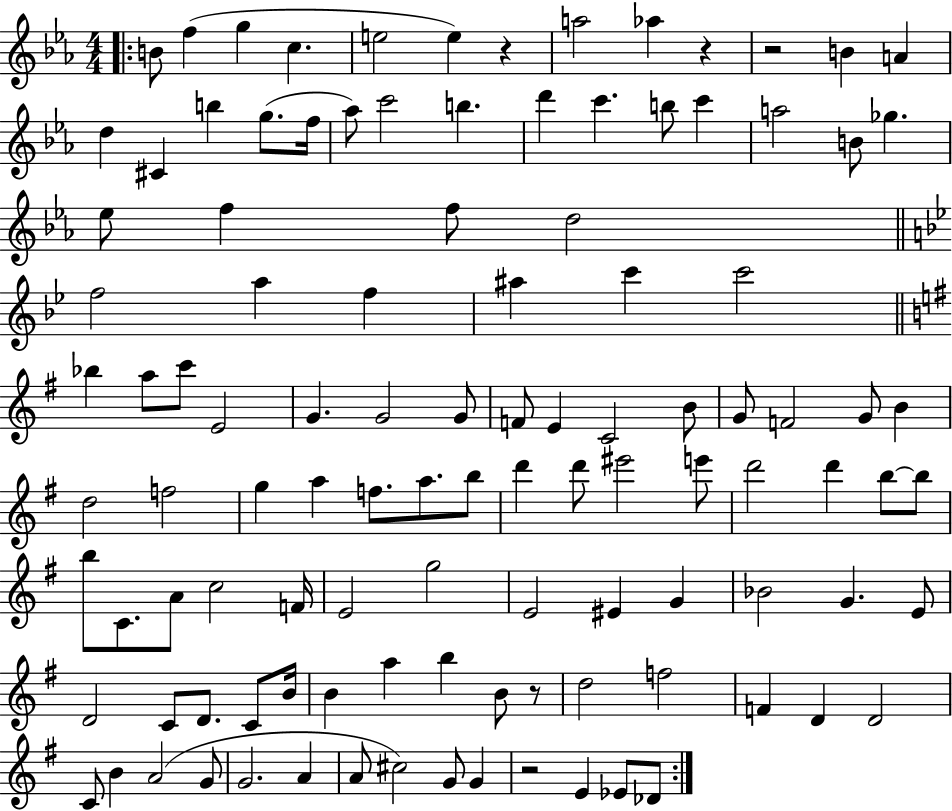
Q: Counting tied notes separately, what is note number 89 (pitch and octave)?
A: F5